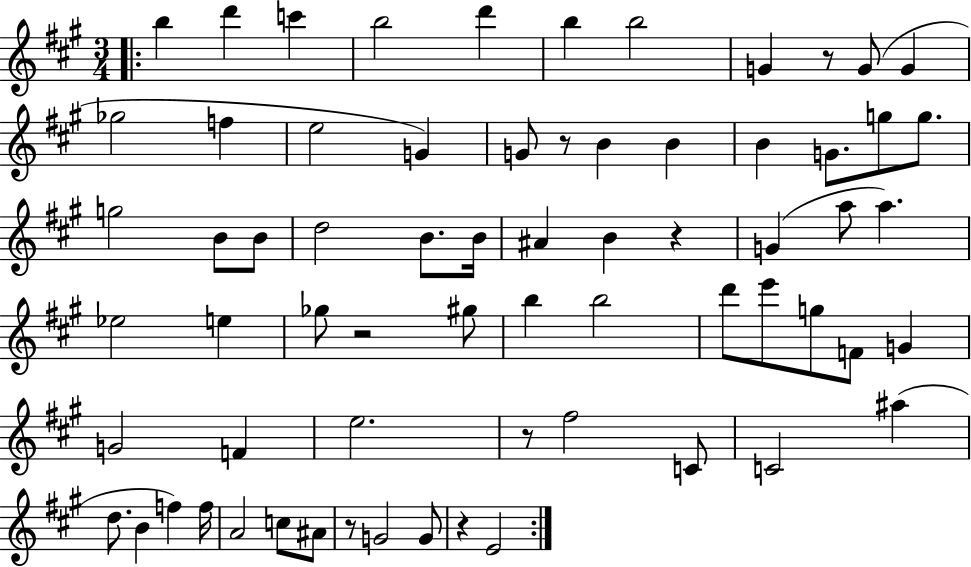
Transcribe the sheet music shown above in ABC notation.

X:1
T:
M:3/4
L:1/8
K:A
|: b2 d'2 =c'2 | b4 d'2 | b2 b4 | =G2 z (=G =G2 |
_g4 =f2 | e4 =G2) | =G z B2 B2 | B2 =G3/2 =g =g3/2 |
=g4 B B | d4 B3/2 B/2 | ^A2 B2 z2 | (=G2 a a3) |
_e4 =e2 | _g z4 ^g | b2 b4 | d' e' =g =F =G2 |
=G4 =F2 | e6 | z f4 =C | =C4 (^a2 |
d3/2 B2 =f2) =f/2 | A4 =c ^A | z =G4 =G | z2 E4 :|